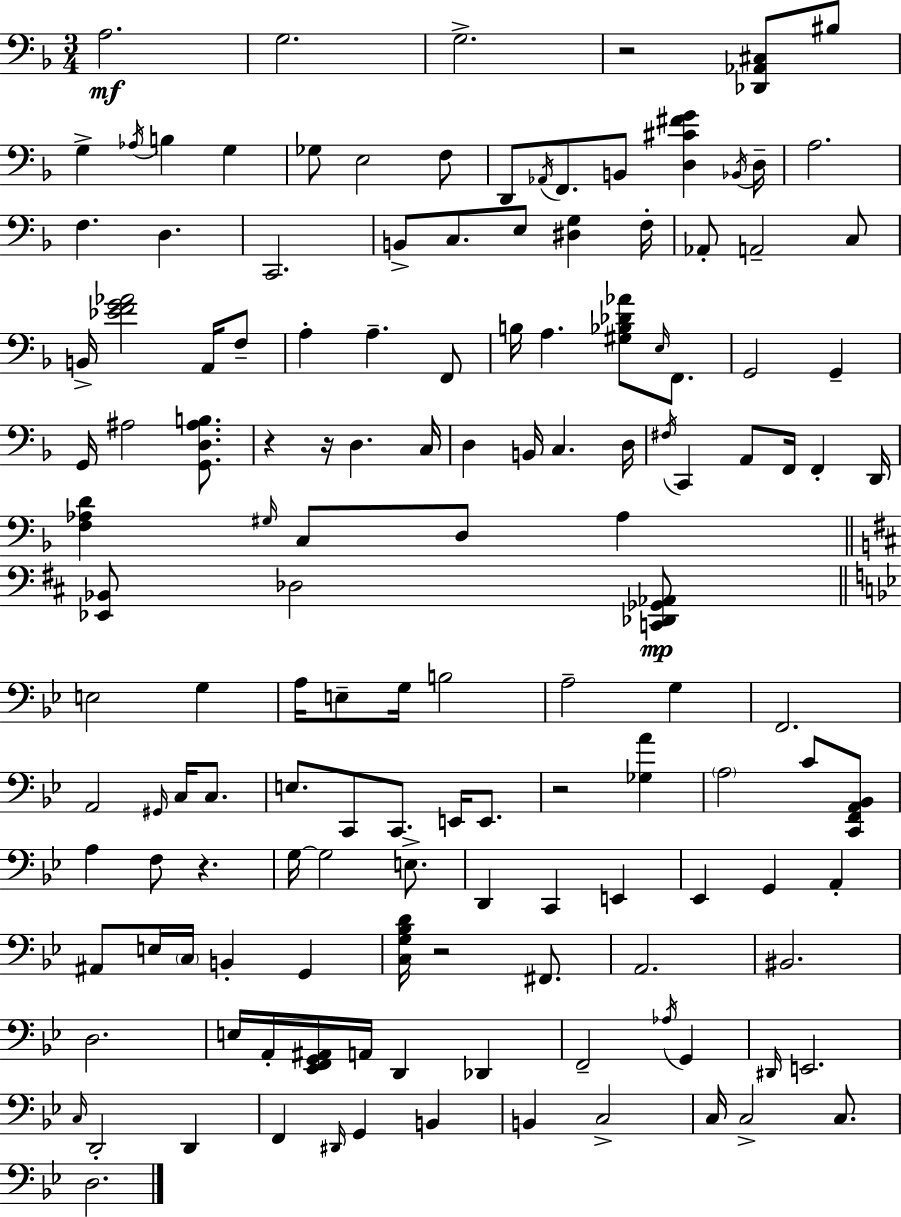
{
  \clef bass
  \numericTimeSignature
  \time 3/4
  \key d \minor
  a2.\mf | g2. | g2.-> | r2 <des, aes, cis>8 bis8 | \break g4-> \acciaccatura { aes16 } b4 g4 | ges8 e2 f8 | d,8 \acciaccatura { aes,16 } f,8. b,8 <d cis' fis' g'>4 \acciaccatura { bes,16 } d16-- | a2. | \break f4. d4. | c,2. | b,8-> c8. e8 <dis g>4 f16-. | aes,8-. a,2-- c8 | \break b,16-> <ees' f' g' aes'>2 a,16 f8-- | a4-. a4.-- f,8 | b16 a4. <gis bes des' aes'>8 \grace { e16 } f,8. | g,2 g,4-- | \break g,16 ais2 <g, d ais b>8. | r4 r16 d4. c16 | d4 b,16 c4. d16 | \acciaccatura { fis16 } c,4 a,8 f,16 f,4-. d,16 | \break <f aes d'>4 \grace { gis16 } c8 d8 aes4 | \bar "||" \break \key b \minor <ees, bes,>8 des2 <c, des, ges, aes,>8\mp | \bar "||" \break \key bes \major e2 g4 | a16 e8-- g16 b2 | a2-- g4 | f,2. | \break a,2 \grace { gis,16 } c16 c8. | e8. c,8 c,8. e,16 e,8. | r2 <ges a'>4 | \parenthesize a2 c'8 <c, f, a, bes,>8 | \break a4 f8 r4. | g16~ g2 e8.-> | d,4 c,4 e,4 | ees,4 g,4 a,4-. | \break ais,8 e16 \parenthesize c16 b,4-. g,4 | <c g bes d'>16 r2 fis,8. | a,2. | bis,2. | \break d2. | e16 a,16-. <ees, f, g, ais,>16 a,16 d,4 des,4 | f,2-- \acciaccatura { aes16 } g,4 | \grace { dis,16 } e,2. | \break \grace { c16 } d,2-. d,4 | f,4 \grace { dis,16 } g,4 b,4 | b,4 c2-> | c16 c2-> c8. | \break d2. | \bar "|."
}